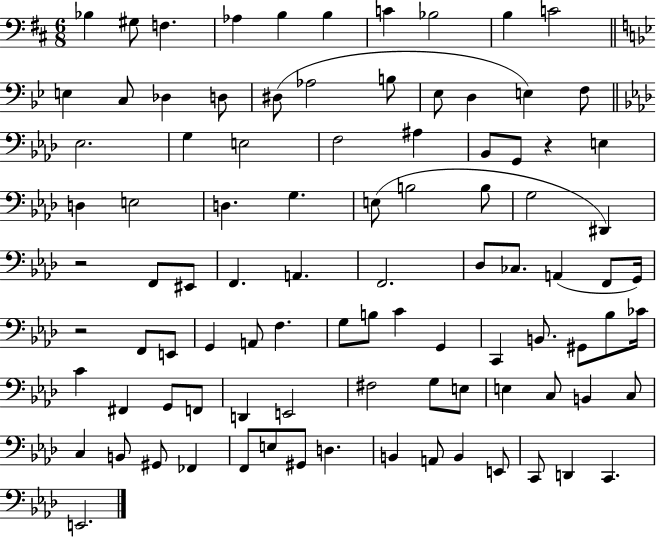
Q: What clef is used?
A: bass